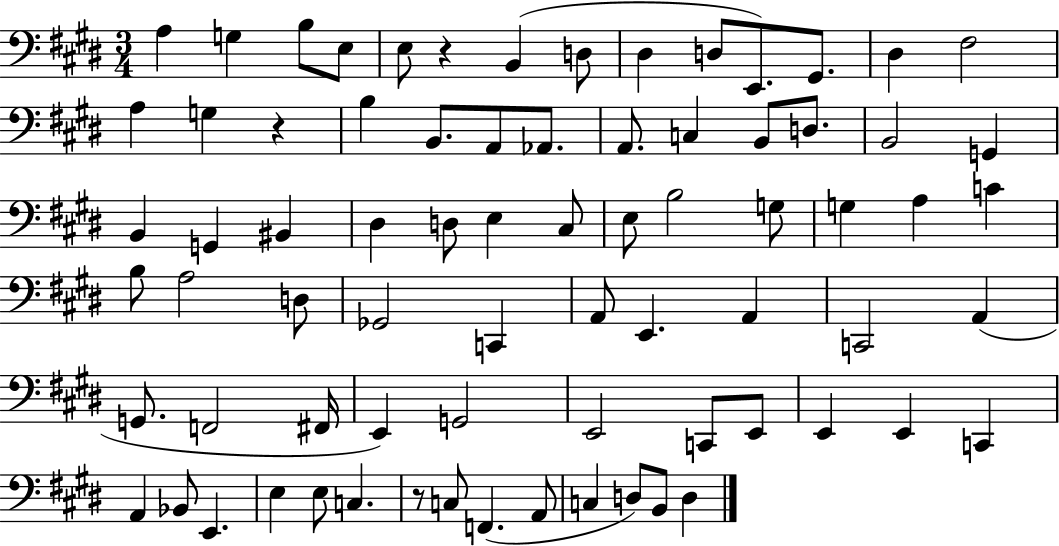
{
  \clef bass
  \numericTimeSignature
  \time 3/4
  \key e \major
  a4 g4 b8 e8 | e8 r4 b,4( d8 | dis4 d8 e,8.) gis,8. | dis4 fis2 | \break a4 g4 r4 | b4 b,8. a,8 aes,8. | a,8. c4 b,8 d8. | b,2 g,4 | \break b,4 g,4 bis,4 | dis4 d8 e4 cis8 | e8 b2 g8 | g4 a4 c'4 | \break b8 a2 d8 | ges,2 c,4 | a,8 e,4. a,4 | c,2 a,4( | \break g,8. f,2 fis,16 | e,4) g,2 | e,2 c,8 e,8 | e,4 e,4 c,4 | \break a,4 bes,8 e,4. | e4 e8 c4. | r8 c8 f,4.( a,8 | c4 d8) b,8 d4 | \break \bar "|."
}